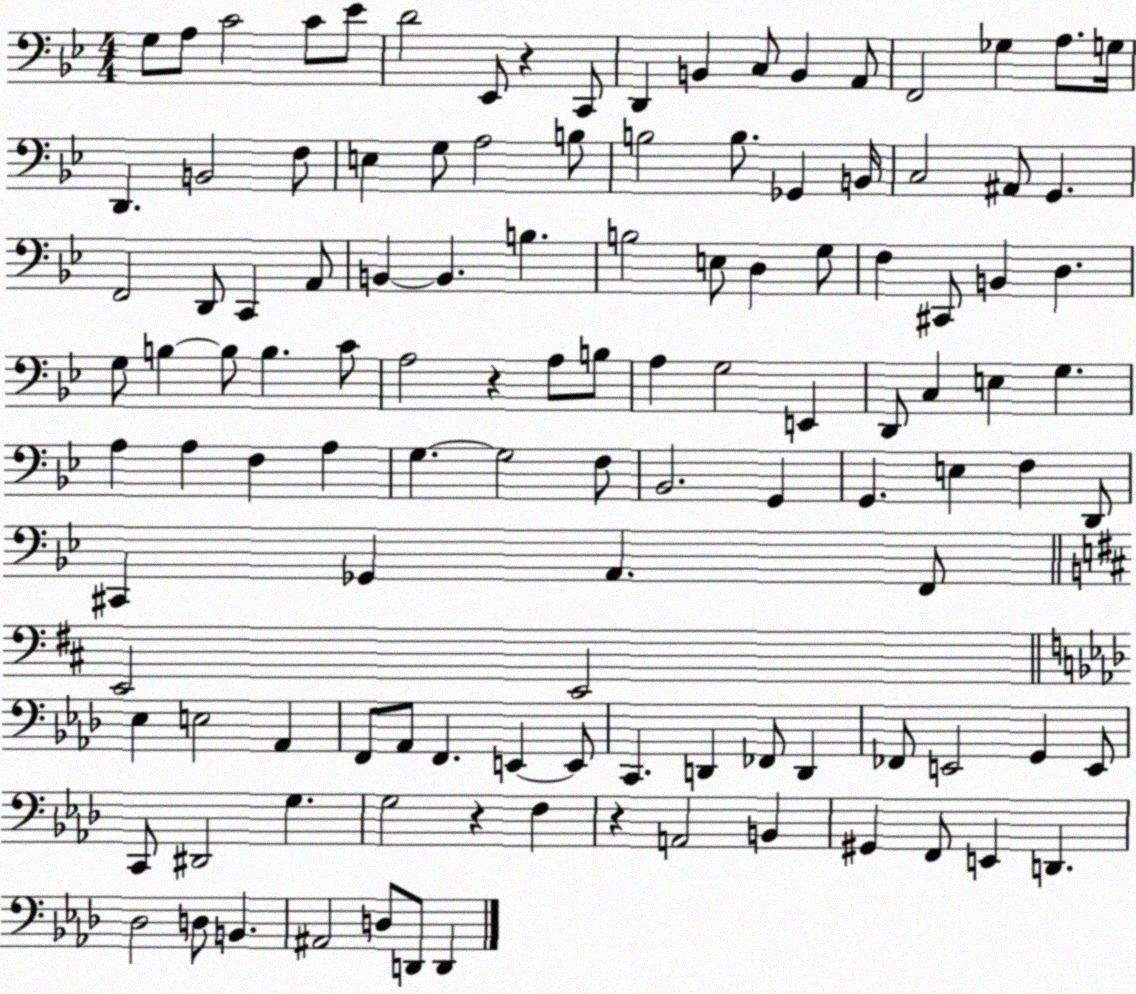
X:1
T:
M:4/4
L:1/8
K:Bb clef=bass
G, A, C4 C E | D4 E,, z2 C,, | D,,2 =B,,2 C, =B,,2 A,, | F,,4 _G,2 A,3/2 =G,/2 |
D,,3 =B,,4 F, | =E,2 G, A,4 =B, | =B,4 =B,3/2 _G,,2 =B,,/2 | C,4 ^A,, G,,3 |
F,,4 D,, C,,2 A,, | =B,,2- =B,,3 =B,3 | =B,4 =E, D,2 G, | F,2 ^C,, =B,,2 D,3 |
G, =B,2- =B, =B,3 C | A,4 z2 A, =B, | A,2 G,4 =E,,2 | D,, C,2 =E,2 G,3 |
A,2 A,2 F,2 A,2 | G,3- G,4 F, | B,,6 G,,2 | G,,3 =E,2 F,2 D,, |
^C,,2 _G,,2 A,,3 F,, ||
K:Bm clef=bass
E,,4 E,,4 ||
K:Fm clef=bass
E,2 =E,4 A,,2 | F,, A,, F,,3 =E,,2- =E,, | C,,3 =D,,2 _F,, =D,,2 | _F,, =E,,4 G,,2 =E,, |
C,, ^D,,4 G,3 | G,4 z2 F,2 | z2 =A,,4 =B,,2 | ^G,,2 F,, =E,,2 =D,,3 |
D,4 =D, =B,,3 | ^A,,4 =D, =D,, =D,,2 |]